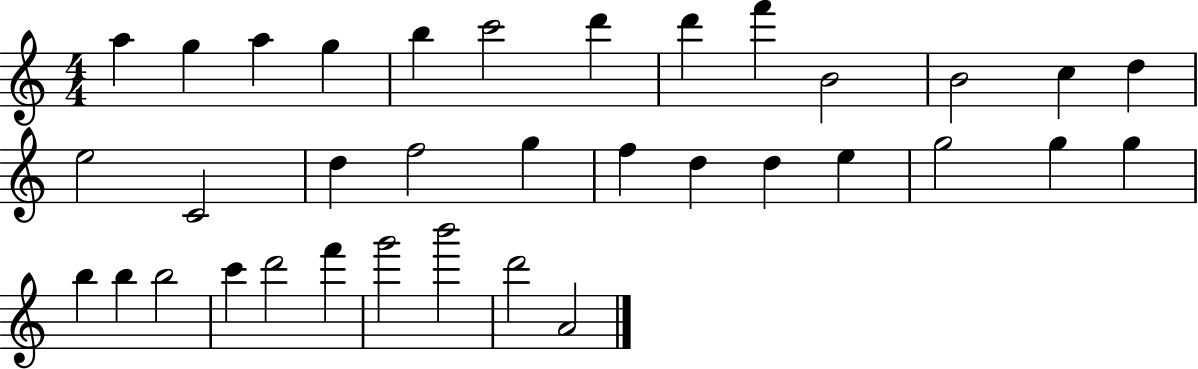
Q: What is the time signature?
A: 4/4